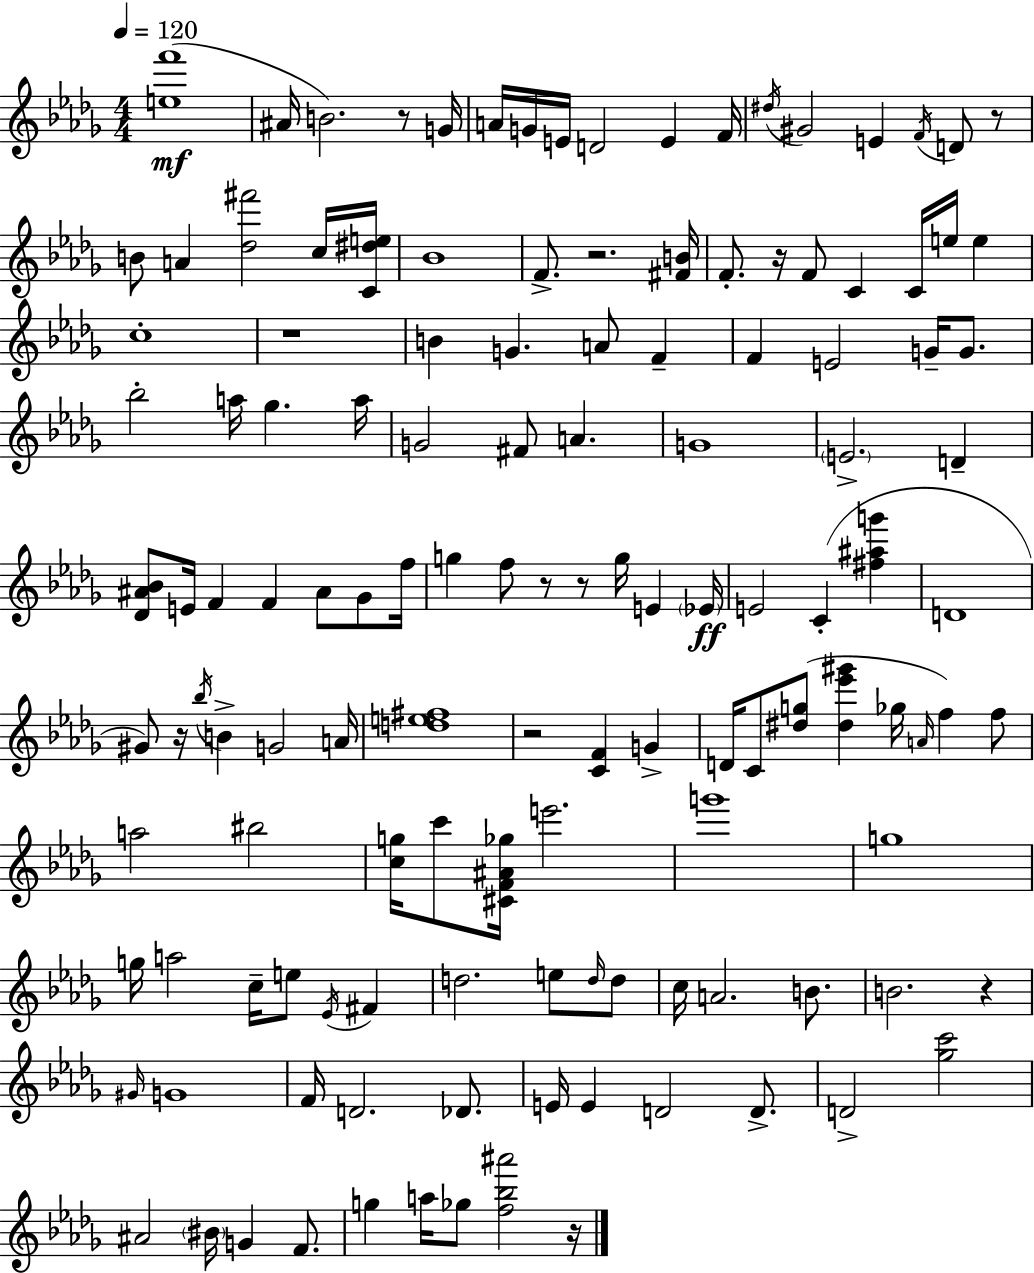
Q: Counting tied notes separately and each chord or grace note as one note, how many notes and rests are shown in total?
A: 132